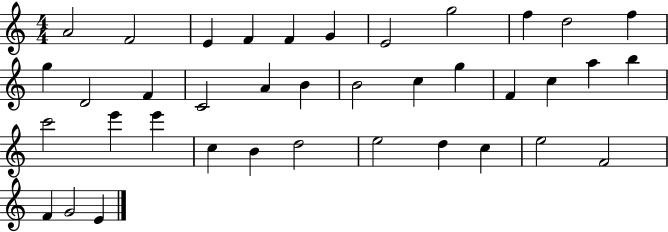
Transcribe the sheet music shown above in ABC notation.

X:1
T:
M:4/4
L:1/8
K:C
A4 F4 | E2 F2 F2 G2 | E4 g4 | f2 d4 f2 |
g2 D4 F2 | C4 A2 B2 | B4 c2 g2 | F2 c2 a2 b2 |
c'4 e'2 e'2 | c2 B2 d4 | e4 d2 c2 | e4 F4 |
F2 G4 E2 |]